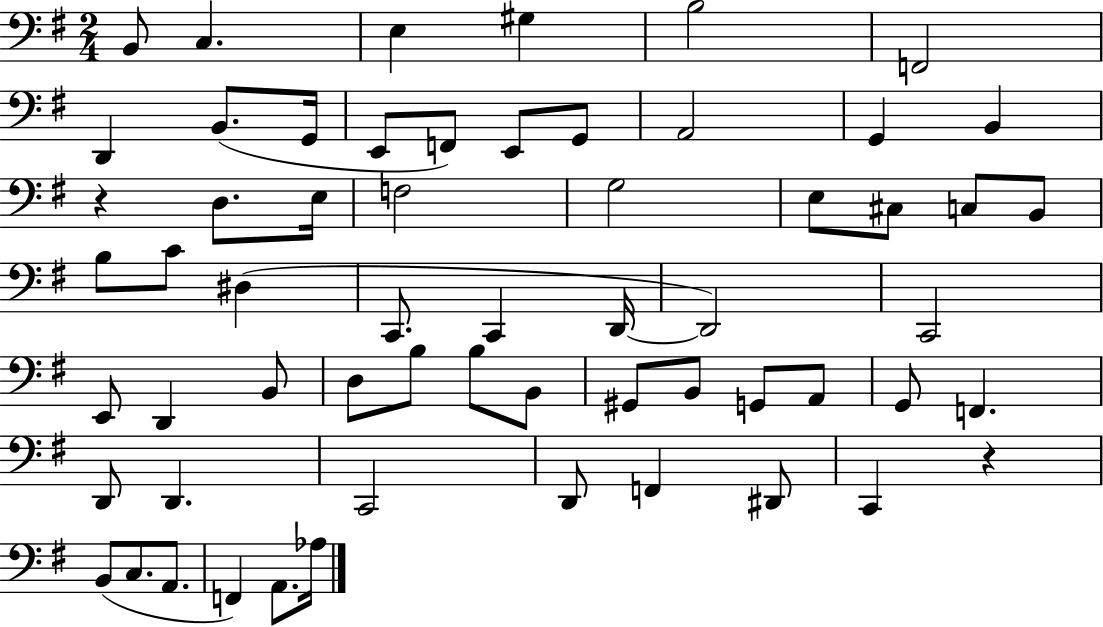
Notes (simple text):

B2/e C3/q. E3/q G#3/q B3/h F2/h D2/q B2/e. G2/s E2/e F2/e E2/e G2/e A2/h G2/q B2/q R/q D3/e. E3/s F3/h G3/h E3/e C#3/e C3/e B2/e B3/e C4/e D#3/q C2/e. C2/q D2/s D2/h C2/h E2/e D2/q B2/e D3/e B3/e B3/e B2/e G#2/e B2/e G2/e A2/e G2/e F2/q. D2/e D2/q. C2/h D2/e F2/q D#2/e C2/q R/q B2/e C3/e. A2/e. F2/q A2/e. Ab3/s